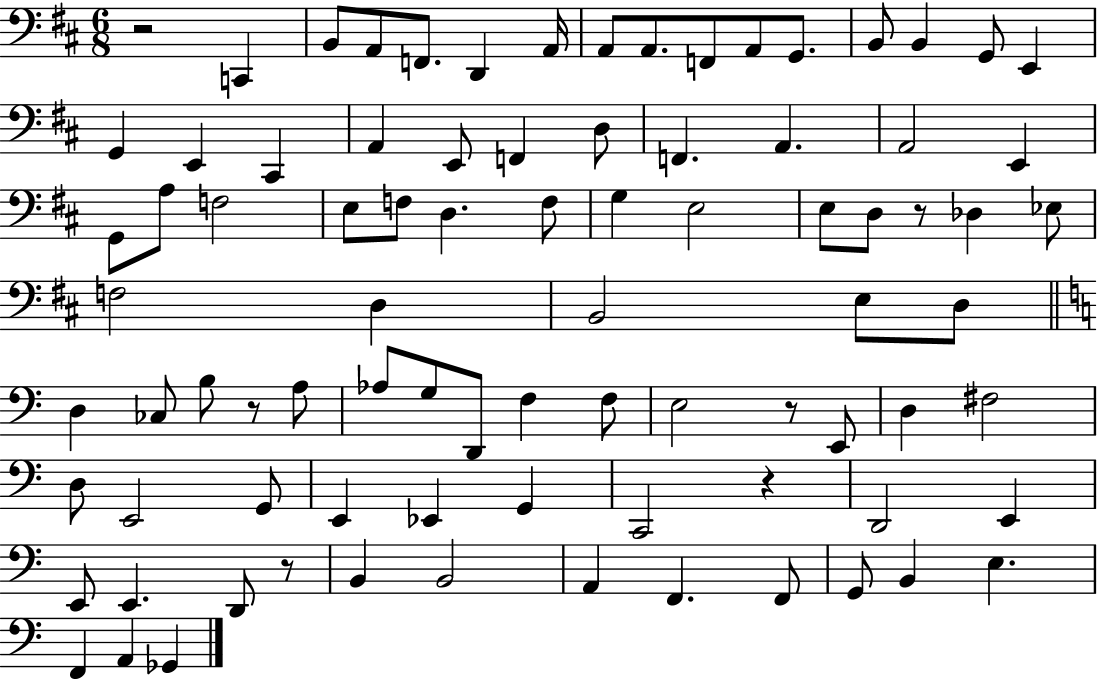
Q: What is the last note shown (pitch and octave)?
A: Gb2